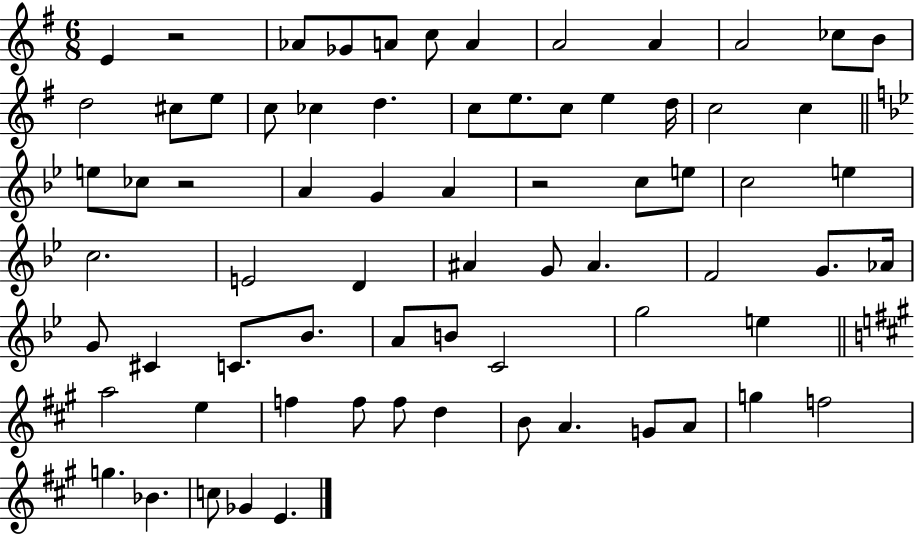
{
  \clef treble
  \numericTimeSignature
  \time 6/8
  \key g \major
  e'4 r2 | aes'8 ges'8 a'8 c''8 a'4 | a'2 a'4 | a'2 ces''8 b'8 | \break d''2 cis''8 e''8 | c''8 ces''4 d''4. | c''8 e''8. c''8 e''4 d''16 | c''2 c''4 | \break \bar "||" \break \key g \minor e''8 ces''8 r2 | a'4 g'4 a'4 | r2 c''8 e''8 | c''2 e''4 | \break c''2. | e'2 d'4 | ais'4 g'8 ais'4. | f'2 g'8. aes'16 | \break g'8 cis'4 c'8. bes'8. | a'8 b'8 c'2 | g''2 e''4 | \bar "||" \break \key a \major a''2 e''4 | f''4 f''8 f''8 d''4 | b'8 a'4. g'8 a'8 | g''4 f''2 | \break g''4. bes'4. | c''8 ges'4 e'4. | \bar "|."
}